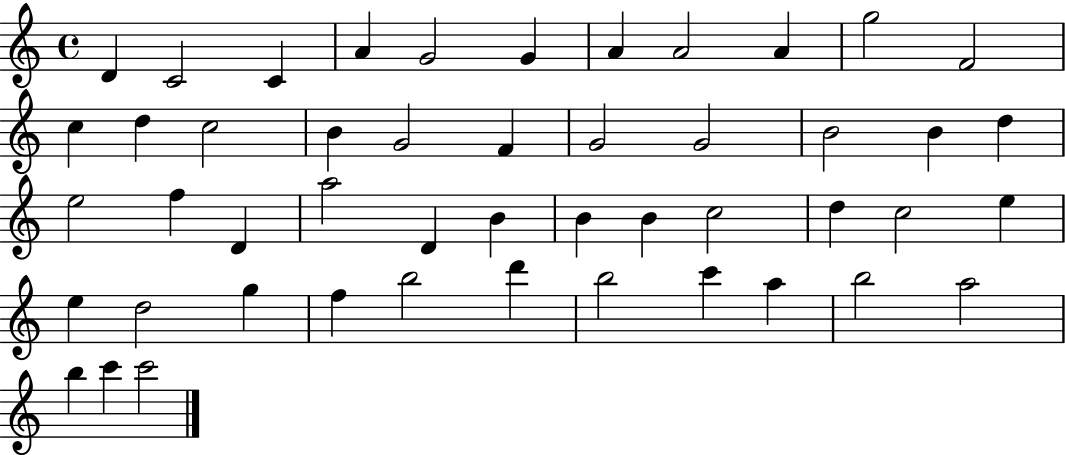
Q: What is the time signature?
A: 4/4